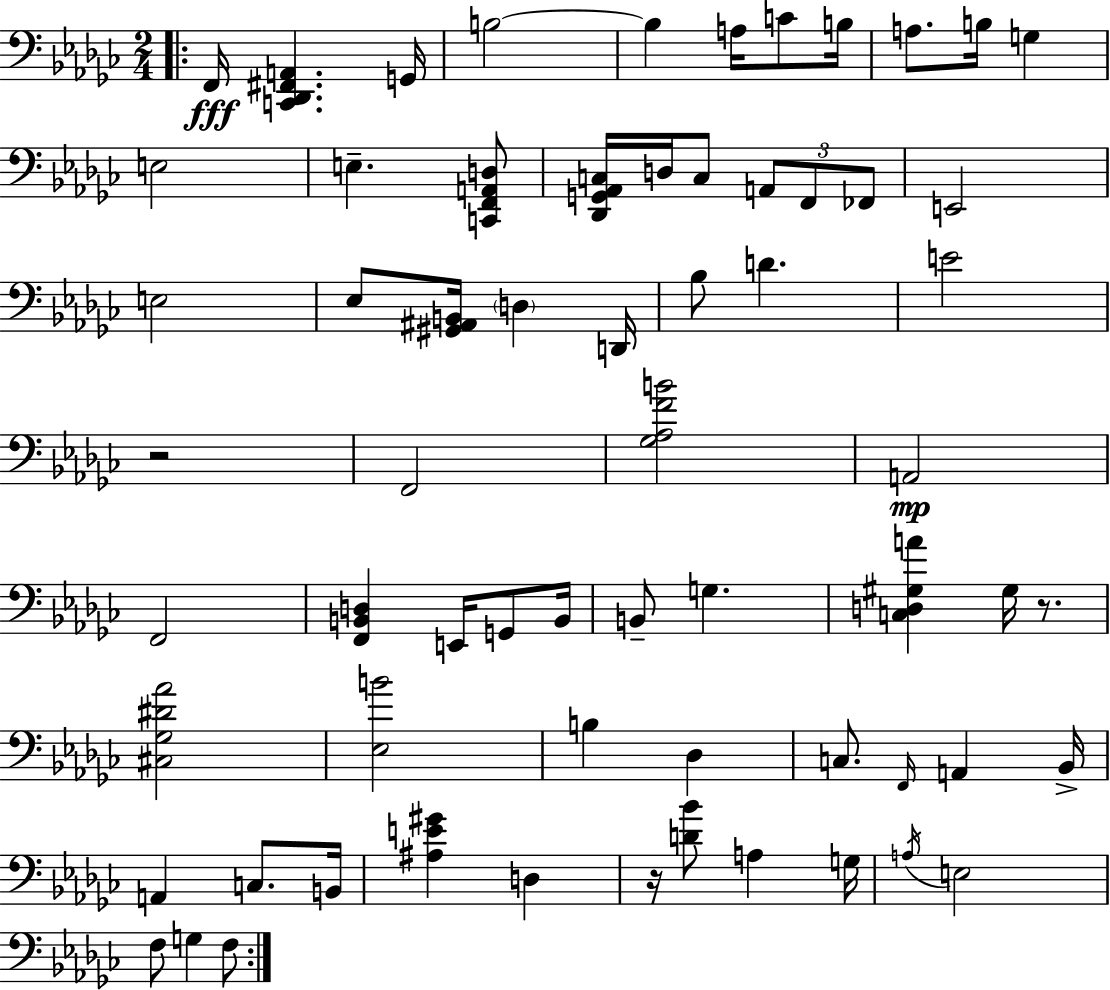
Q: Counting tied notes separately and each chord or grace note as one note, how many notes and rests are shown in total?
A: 65